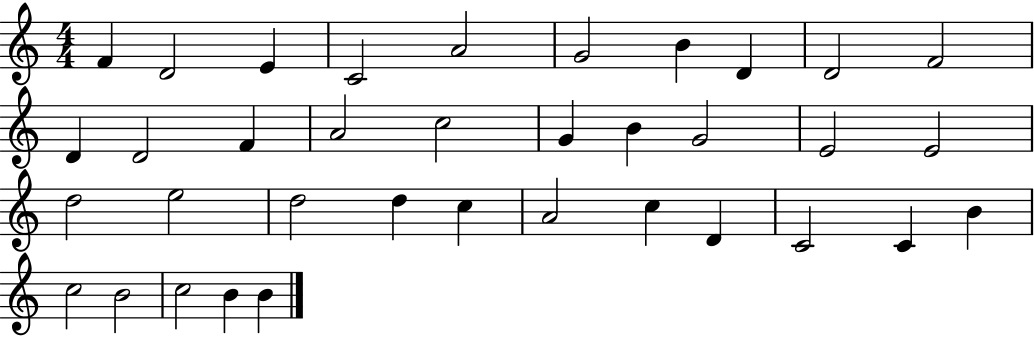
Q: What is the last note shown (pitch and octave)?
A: B4